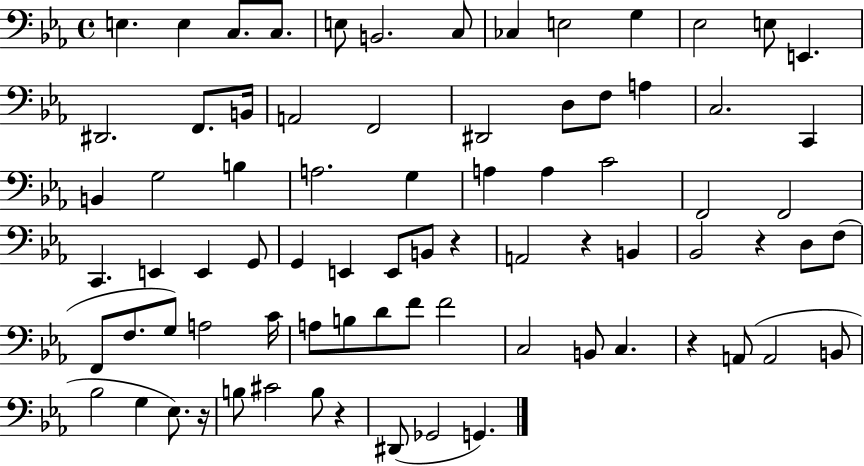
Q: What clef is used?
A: bass